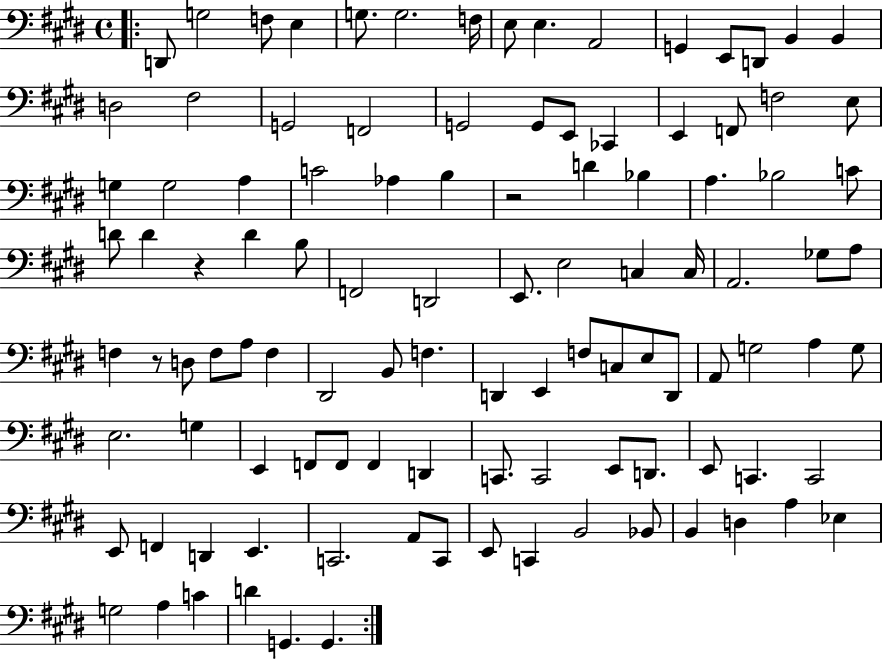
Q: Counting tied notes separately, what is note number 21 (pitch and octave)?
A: G2